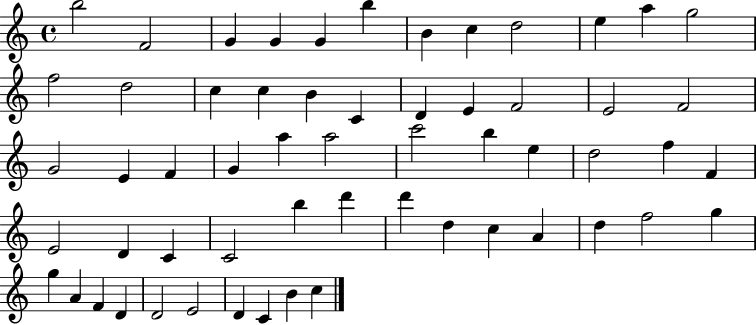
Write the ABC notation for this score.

X:1
T:
M:C
L:1/8
K:C
b4 F4 | G2 G2 G2 b2 | B2 c2 d4 | e2 a2 g4 |
f4 d4 | c2 c2 B2 C2 | D2 E2 F4 | E4 F4 |
G4 E2 F2 | G2 a2 a4 | c'4 b2 e2 | d4 f2 F2 |
E4 D2 C2 | C4 b2 d'2 | d'2 d2 c2 A2 | d2 f4 g2 |
g2 A2 F2 D2 | D4 E4 | D2 C2 B2 c2 |]